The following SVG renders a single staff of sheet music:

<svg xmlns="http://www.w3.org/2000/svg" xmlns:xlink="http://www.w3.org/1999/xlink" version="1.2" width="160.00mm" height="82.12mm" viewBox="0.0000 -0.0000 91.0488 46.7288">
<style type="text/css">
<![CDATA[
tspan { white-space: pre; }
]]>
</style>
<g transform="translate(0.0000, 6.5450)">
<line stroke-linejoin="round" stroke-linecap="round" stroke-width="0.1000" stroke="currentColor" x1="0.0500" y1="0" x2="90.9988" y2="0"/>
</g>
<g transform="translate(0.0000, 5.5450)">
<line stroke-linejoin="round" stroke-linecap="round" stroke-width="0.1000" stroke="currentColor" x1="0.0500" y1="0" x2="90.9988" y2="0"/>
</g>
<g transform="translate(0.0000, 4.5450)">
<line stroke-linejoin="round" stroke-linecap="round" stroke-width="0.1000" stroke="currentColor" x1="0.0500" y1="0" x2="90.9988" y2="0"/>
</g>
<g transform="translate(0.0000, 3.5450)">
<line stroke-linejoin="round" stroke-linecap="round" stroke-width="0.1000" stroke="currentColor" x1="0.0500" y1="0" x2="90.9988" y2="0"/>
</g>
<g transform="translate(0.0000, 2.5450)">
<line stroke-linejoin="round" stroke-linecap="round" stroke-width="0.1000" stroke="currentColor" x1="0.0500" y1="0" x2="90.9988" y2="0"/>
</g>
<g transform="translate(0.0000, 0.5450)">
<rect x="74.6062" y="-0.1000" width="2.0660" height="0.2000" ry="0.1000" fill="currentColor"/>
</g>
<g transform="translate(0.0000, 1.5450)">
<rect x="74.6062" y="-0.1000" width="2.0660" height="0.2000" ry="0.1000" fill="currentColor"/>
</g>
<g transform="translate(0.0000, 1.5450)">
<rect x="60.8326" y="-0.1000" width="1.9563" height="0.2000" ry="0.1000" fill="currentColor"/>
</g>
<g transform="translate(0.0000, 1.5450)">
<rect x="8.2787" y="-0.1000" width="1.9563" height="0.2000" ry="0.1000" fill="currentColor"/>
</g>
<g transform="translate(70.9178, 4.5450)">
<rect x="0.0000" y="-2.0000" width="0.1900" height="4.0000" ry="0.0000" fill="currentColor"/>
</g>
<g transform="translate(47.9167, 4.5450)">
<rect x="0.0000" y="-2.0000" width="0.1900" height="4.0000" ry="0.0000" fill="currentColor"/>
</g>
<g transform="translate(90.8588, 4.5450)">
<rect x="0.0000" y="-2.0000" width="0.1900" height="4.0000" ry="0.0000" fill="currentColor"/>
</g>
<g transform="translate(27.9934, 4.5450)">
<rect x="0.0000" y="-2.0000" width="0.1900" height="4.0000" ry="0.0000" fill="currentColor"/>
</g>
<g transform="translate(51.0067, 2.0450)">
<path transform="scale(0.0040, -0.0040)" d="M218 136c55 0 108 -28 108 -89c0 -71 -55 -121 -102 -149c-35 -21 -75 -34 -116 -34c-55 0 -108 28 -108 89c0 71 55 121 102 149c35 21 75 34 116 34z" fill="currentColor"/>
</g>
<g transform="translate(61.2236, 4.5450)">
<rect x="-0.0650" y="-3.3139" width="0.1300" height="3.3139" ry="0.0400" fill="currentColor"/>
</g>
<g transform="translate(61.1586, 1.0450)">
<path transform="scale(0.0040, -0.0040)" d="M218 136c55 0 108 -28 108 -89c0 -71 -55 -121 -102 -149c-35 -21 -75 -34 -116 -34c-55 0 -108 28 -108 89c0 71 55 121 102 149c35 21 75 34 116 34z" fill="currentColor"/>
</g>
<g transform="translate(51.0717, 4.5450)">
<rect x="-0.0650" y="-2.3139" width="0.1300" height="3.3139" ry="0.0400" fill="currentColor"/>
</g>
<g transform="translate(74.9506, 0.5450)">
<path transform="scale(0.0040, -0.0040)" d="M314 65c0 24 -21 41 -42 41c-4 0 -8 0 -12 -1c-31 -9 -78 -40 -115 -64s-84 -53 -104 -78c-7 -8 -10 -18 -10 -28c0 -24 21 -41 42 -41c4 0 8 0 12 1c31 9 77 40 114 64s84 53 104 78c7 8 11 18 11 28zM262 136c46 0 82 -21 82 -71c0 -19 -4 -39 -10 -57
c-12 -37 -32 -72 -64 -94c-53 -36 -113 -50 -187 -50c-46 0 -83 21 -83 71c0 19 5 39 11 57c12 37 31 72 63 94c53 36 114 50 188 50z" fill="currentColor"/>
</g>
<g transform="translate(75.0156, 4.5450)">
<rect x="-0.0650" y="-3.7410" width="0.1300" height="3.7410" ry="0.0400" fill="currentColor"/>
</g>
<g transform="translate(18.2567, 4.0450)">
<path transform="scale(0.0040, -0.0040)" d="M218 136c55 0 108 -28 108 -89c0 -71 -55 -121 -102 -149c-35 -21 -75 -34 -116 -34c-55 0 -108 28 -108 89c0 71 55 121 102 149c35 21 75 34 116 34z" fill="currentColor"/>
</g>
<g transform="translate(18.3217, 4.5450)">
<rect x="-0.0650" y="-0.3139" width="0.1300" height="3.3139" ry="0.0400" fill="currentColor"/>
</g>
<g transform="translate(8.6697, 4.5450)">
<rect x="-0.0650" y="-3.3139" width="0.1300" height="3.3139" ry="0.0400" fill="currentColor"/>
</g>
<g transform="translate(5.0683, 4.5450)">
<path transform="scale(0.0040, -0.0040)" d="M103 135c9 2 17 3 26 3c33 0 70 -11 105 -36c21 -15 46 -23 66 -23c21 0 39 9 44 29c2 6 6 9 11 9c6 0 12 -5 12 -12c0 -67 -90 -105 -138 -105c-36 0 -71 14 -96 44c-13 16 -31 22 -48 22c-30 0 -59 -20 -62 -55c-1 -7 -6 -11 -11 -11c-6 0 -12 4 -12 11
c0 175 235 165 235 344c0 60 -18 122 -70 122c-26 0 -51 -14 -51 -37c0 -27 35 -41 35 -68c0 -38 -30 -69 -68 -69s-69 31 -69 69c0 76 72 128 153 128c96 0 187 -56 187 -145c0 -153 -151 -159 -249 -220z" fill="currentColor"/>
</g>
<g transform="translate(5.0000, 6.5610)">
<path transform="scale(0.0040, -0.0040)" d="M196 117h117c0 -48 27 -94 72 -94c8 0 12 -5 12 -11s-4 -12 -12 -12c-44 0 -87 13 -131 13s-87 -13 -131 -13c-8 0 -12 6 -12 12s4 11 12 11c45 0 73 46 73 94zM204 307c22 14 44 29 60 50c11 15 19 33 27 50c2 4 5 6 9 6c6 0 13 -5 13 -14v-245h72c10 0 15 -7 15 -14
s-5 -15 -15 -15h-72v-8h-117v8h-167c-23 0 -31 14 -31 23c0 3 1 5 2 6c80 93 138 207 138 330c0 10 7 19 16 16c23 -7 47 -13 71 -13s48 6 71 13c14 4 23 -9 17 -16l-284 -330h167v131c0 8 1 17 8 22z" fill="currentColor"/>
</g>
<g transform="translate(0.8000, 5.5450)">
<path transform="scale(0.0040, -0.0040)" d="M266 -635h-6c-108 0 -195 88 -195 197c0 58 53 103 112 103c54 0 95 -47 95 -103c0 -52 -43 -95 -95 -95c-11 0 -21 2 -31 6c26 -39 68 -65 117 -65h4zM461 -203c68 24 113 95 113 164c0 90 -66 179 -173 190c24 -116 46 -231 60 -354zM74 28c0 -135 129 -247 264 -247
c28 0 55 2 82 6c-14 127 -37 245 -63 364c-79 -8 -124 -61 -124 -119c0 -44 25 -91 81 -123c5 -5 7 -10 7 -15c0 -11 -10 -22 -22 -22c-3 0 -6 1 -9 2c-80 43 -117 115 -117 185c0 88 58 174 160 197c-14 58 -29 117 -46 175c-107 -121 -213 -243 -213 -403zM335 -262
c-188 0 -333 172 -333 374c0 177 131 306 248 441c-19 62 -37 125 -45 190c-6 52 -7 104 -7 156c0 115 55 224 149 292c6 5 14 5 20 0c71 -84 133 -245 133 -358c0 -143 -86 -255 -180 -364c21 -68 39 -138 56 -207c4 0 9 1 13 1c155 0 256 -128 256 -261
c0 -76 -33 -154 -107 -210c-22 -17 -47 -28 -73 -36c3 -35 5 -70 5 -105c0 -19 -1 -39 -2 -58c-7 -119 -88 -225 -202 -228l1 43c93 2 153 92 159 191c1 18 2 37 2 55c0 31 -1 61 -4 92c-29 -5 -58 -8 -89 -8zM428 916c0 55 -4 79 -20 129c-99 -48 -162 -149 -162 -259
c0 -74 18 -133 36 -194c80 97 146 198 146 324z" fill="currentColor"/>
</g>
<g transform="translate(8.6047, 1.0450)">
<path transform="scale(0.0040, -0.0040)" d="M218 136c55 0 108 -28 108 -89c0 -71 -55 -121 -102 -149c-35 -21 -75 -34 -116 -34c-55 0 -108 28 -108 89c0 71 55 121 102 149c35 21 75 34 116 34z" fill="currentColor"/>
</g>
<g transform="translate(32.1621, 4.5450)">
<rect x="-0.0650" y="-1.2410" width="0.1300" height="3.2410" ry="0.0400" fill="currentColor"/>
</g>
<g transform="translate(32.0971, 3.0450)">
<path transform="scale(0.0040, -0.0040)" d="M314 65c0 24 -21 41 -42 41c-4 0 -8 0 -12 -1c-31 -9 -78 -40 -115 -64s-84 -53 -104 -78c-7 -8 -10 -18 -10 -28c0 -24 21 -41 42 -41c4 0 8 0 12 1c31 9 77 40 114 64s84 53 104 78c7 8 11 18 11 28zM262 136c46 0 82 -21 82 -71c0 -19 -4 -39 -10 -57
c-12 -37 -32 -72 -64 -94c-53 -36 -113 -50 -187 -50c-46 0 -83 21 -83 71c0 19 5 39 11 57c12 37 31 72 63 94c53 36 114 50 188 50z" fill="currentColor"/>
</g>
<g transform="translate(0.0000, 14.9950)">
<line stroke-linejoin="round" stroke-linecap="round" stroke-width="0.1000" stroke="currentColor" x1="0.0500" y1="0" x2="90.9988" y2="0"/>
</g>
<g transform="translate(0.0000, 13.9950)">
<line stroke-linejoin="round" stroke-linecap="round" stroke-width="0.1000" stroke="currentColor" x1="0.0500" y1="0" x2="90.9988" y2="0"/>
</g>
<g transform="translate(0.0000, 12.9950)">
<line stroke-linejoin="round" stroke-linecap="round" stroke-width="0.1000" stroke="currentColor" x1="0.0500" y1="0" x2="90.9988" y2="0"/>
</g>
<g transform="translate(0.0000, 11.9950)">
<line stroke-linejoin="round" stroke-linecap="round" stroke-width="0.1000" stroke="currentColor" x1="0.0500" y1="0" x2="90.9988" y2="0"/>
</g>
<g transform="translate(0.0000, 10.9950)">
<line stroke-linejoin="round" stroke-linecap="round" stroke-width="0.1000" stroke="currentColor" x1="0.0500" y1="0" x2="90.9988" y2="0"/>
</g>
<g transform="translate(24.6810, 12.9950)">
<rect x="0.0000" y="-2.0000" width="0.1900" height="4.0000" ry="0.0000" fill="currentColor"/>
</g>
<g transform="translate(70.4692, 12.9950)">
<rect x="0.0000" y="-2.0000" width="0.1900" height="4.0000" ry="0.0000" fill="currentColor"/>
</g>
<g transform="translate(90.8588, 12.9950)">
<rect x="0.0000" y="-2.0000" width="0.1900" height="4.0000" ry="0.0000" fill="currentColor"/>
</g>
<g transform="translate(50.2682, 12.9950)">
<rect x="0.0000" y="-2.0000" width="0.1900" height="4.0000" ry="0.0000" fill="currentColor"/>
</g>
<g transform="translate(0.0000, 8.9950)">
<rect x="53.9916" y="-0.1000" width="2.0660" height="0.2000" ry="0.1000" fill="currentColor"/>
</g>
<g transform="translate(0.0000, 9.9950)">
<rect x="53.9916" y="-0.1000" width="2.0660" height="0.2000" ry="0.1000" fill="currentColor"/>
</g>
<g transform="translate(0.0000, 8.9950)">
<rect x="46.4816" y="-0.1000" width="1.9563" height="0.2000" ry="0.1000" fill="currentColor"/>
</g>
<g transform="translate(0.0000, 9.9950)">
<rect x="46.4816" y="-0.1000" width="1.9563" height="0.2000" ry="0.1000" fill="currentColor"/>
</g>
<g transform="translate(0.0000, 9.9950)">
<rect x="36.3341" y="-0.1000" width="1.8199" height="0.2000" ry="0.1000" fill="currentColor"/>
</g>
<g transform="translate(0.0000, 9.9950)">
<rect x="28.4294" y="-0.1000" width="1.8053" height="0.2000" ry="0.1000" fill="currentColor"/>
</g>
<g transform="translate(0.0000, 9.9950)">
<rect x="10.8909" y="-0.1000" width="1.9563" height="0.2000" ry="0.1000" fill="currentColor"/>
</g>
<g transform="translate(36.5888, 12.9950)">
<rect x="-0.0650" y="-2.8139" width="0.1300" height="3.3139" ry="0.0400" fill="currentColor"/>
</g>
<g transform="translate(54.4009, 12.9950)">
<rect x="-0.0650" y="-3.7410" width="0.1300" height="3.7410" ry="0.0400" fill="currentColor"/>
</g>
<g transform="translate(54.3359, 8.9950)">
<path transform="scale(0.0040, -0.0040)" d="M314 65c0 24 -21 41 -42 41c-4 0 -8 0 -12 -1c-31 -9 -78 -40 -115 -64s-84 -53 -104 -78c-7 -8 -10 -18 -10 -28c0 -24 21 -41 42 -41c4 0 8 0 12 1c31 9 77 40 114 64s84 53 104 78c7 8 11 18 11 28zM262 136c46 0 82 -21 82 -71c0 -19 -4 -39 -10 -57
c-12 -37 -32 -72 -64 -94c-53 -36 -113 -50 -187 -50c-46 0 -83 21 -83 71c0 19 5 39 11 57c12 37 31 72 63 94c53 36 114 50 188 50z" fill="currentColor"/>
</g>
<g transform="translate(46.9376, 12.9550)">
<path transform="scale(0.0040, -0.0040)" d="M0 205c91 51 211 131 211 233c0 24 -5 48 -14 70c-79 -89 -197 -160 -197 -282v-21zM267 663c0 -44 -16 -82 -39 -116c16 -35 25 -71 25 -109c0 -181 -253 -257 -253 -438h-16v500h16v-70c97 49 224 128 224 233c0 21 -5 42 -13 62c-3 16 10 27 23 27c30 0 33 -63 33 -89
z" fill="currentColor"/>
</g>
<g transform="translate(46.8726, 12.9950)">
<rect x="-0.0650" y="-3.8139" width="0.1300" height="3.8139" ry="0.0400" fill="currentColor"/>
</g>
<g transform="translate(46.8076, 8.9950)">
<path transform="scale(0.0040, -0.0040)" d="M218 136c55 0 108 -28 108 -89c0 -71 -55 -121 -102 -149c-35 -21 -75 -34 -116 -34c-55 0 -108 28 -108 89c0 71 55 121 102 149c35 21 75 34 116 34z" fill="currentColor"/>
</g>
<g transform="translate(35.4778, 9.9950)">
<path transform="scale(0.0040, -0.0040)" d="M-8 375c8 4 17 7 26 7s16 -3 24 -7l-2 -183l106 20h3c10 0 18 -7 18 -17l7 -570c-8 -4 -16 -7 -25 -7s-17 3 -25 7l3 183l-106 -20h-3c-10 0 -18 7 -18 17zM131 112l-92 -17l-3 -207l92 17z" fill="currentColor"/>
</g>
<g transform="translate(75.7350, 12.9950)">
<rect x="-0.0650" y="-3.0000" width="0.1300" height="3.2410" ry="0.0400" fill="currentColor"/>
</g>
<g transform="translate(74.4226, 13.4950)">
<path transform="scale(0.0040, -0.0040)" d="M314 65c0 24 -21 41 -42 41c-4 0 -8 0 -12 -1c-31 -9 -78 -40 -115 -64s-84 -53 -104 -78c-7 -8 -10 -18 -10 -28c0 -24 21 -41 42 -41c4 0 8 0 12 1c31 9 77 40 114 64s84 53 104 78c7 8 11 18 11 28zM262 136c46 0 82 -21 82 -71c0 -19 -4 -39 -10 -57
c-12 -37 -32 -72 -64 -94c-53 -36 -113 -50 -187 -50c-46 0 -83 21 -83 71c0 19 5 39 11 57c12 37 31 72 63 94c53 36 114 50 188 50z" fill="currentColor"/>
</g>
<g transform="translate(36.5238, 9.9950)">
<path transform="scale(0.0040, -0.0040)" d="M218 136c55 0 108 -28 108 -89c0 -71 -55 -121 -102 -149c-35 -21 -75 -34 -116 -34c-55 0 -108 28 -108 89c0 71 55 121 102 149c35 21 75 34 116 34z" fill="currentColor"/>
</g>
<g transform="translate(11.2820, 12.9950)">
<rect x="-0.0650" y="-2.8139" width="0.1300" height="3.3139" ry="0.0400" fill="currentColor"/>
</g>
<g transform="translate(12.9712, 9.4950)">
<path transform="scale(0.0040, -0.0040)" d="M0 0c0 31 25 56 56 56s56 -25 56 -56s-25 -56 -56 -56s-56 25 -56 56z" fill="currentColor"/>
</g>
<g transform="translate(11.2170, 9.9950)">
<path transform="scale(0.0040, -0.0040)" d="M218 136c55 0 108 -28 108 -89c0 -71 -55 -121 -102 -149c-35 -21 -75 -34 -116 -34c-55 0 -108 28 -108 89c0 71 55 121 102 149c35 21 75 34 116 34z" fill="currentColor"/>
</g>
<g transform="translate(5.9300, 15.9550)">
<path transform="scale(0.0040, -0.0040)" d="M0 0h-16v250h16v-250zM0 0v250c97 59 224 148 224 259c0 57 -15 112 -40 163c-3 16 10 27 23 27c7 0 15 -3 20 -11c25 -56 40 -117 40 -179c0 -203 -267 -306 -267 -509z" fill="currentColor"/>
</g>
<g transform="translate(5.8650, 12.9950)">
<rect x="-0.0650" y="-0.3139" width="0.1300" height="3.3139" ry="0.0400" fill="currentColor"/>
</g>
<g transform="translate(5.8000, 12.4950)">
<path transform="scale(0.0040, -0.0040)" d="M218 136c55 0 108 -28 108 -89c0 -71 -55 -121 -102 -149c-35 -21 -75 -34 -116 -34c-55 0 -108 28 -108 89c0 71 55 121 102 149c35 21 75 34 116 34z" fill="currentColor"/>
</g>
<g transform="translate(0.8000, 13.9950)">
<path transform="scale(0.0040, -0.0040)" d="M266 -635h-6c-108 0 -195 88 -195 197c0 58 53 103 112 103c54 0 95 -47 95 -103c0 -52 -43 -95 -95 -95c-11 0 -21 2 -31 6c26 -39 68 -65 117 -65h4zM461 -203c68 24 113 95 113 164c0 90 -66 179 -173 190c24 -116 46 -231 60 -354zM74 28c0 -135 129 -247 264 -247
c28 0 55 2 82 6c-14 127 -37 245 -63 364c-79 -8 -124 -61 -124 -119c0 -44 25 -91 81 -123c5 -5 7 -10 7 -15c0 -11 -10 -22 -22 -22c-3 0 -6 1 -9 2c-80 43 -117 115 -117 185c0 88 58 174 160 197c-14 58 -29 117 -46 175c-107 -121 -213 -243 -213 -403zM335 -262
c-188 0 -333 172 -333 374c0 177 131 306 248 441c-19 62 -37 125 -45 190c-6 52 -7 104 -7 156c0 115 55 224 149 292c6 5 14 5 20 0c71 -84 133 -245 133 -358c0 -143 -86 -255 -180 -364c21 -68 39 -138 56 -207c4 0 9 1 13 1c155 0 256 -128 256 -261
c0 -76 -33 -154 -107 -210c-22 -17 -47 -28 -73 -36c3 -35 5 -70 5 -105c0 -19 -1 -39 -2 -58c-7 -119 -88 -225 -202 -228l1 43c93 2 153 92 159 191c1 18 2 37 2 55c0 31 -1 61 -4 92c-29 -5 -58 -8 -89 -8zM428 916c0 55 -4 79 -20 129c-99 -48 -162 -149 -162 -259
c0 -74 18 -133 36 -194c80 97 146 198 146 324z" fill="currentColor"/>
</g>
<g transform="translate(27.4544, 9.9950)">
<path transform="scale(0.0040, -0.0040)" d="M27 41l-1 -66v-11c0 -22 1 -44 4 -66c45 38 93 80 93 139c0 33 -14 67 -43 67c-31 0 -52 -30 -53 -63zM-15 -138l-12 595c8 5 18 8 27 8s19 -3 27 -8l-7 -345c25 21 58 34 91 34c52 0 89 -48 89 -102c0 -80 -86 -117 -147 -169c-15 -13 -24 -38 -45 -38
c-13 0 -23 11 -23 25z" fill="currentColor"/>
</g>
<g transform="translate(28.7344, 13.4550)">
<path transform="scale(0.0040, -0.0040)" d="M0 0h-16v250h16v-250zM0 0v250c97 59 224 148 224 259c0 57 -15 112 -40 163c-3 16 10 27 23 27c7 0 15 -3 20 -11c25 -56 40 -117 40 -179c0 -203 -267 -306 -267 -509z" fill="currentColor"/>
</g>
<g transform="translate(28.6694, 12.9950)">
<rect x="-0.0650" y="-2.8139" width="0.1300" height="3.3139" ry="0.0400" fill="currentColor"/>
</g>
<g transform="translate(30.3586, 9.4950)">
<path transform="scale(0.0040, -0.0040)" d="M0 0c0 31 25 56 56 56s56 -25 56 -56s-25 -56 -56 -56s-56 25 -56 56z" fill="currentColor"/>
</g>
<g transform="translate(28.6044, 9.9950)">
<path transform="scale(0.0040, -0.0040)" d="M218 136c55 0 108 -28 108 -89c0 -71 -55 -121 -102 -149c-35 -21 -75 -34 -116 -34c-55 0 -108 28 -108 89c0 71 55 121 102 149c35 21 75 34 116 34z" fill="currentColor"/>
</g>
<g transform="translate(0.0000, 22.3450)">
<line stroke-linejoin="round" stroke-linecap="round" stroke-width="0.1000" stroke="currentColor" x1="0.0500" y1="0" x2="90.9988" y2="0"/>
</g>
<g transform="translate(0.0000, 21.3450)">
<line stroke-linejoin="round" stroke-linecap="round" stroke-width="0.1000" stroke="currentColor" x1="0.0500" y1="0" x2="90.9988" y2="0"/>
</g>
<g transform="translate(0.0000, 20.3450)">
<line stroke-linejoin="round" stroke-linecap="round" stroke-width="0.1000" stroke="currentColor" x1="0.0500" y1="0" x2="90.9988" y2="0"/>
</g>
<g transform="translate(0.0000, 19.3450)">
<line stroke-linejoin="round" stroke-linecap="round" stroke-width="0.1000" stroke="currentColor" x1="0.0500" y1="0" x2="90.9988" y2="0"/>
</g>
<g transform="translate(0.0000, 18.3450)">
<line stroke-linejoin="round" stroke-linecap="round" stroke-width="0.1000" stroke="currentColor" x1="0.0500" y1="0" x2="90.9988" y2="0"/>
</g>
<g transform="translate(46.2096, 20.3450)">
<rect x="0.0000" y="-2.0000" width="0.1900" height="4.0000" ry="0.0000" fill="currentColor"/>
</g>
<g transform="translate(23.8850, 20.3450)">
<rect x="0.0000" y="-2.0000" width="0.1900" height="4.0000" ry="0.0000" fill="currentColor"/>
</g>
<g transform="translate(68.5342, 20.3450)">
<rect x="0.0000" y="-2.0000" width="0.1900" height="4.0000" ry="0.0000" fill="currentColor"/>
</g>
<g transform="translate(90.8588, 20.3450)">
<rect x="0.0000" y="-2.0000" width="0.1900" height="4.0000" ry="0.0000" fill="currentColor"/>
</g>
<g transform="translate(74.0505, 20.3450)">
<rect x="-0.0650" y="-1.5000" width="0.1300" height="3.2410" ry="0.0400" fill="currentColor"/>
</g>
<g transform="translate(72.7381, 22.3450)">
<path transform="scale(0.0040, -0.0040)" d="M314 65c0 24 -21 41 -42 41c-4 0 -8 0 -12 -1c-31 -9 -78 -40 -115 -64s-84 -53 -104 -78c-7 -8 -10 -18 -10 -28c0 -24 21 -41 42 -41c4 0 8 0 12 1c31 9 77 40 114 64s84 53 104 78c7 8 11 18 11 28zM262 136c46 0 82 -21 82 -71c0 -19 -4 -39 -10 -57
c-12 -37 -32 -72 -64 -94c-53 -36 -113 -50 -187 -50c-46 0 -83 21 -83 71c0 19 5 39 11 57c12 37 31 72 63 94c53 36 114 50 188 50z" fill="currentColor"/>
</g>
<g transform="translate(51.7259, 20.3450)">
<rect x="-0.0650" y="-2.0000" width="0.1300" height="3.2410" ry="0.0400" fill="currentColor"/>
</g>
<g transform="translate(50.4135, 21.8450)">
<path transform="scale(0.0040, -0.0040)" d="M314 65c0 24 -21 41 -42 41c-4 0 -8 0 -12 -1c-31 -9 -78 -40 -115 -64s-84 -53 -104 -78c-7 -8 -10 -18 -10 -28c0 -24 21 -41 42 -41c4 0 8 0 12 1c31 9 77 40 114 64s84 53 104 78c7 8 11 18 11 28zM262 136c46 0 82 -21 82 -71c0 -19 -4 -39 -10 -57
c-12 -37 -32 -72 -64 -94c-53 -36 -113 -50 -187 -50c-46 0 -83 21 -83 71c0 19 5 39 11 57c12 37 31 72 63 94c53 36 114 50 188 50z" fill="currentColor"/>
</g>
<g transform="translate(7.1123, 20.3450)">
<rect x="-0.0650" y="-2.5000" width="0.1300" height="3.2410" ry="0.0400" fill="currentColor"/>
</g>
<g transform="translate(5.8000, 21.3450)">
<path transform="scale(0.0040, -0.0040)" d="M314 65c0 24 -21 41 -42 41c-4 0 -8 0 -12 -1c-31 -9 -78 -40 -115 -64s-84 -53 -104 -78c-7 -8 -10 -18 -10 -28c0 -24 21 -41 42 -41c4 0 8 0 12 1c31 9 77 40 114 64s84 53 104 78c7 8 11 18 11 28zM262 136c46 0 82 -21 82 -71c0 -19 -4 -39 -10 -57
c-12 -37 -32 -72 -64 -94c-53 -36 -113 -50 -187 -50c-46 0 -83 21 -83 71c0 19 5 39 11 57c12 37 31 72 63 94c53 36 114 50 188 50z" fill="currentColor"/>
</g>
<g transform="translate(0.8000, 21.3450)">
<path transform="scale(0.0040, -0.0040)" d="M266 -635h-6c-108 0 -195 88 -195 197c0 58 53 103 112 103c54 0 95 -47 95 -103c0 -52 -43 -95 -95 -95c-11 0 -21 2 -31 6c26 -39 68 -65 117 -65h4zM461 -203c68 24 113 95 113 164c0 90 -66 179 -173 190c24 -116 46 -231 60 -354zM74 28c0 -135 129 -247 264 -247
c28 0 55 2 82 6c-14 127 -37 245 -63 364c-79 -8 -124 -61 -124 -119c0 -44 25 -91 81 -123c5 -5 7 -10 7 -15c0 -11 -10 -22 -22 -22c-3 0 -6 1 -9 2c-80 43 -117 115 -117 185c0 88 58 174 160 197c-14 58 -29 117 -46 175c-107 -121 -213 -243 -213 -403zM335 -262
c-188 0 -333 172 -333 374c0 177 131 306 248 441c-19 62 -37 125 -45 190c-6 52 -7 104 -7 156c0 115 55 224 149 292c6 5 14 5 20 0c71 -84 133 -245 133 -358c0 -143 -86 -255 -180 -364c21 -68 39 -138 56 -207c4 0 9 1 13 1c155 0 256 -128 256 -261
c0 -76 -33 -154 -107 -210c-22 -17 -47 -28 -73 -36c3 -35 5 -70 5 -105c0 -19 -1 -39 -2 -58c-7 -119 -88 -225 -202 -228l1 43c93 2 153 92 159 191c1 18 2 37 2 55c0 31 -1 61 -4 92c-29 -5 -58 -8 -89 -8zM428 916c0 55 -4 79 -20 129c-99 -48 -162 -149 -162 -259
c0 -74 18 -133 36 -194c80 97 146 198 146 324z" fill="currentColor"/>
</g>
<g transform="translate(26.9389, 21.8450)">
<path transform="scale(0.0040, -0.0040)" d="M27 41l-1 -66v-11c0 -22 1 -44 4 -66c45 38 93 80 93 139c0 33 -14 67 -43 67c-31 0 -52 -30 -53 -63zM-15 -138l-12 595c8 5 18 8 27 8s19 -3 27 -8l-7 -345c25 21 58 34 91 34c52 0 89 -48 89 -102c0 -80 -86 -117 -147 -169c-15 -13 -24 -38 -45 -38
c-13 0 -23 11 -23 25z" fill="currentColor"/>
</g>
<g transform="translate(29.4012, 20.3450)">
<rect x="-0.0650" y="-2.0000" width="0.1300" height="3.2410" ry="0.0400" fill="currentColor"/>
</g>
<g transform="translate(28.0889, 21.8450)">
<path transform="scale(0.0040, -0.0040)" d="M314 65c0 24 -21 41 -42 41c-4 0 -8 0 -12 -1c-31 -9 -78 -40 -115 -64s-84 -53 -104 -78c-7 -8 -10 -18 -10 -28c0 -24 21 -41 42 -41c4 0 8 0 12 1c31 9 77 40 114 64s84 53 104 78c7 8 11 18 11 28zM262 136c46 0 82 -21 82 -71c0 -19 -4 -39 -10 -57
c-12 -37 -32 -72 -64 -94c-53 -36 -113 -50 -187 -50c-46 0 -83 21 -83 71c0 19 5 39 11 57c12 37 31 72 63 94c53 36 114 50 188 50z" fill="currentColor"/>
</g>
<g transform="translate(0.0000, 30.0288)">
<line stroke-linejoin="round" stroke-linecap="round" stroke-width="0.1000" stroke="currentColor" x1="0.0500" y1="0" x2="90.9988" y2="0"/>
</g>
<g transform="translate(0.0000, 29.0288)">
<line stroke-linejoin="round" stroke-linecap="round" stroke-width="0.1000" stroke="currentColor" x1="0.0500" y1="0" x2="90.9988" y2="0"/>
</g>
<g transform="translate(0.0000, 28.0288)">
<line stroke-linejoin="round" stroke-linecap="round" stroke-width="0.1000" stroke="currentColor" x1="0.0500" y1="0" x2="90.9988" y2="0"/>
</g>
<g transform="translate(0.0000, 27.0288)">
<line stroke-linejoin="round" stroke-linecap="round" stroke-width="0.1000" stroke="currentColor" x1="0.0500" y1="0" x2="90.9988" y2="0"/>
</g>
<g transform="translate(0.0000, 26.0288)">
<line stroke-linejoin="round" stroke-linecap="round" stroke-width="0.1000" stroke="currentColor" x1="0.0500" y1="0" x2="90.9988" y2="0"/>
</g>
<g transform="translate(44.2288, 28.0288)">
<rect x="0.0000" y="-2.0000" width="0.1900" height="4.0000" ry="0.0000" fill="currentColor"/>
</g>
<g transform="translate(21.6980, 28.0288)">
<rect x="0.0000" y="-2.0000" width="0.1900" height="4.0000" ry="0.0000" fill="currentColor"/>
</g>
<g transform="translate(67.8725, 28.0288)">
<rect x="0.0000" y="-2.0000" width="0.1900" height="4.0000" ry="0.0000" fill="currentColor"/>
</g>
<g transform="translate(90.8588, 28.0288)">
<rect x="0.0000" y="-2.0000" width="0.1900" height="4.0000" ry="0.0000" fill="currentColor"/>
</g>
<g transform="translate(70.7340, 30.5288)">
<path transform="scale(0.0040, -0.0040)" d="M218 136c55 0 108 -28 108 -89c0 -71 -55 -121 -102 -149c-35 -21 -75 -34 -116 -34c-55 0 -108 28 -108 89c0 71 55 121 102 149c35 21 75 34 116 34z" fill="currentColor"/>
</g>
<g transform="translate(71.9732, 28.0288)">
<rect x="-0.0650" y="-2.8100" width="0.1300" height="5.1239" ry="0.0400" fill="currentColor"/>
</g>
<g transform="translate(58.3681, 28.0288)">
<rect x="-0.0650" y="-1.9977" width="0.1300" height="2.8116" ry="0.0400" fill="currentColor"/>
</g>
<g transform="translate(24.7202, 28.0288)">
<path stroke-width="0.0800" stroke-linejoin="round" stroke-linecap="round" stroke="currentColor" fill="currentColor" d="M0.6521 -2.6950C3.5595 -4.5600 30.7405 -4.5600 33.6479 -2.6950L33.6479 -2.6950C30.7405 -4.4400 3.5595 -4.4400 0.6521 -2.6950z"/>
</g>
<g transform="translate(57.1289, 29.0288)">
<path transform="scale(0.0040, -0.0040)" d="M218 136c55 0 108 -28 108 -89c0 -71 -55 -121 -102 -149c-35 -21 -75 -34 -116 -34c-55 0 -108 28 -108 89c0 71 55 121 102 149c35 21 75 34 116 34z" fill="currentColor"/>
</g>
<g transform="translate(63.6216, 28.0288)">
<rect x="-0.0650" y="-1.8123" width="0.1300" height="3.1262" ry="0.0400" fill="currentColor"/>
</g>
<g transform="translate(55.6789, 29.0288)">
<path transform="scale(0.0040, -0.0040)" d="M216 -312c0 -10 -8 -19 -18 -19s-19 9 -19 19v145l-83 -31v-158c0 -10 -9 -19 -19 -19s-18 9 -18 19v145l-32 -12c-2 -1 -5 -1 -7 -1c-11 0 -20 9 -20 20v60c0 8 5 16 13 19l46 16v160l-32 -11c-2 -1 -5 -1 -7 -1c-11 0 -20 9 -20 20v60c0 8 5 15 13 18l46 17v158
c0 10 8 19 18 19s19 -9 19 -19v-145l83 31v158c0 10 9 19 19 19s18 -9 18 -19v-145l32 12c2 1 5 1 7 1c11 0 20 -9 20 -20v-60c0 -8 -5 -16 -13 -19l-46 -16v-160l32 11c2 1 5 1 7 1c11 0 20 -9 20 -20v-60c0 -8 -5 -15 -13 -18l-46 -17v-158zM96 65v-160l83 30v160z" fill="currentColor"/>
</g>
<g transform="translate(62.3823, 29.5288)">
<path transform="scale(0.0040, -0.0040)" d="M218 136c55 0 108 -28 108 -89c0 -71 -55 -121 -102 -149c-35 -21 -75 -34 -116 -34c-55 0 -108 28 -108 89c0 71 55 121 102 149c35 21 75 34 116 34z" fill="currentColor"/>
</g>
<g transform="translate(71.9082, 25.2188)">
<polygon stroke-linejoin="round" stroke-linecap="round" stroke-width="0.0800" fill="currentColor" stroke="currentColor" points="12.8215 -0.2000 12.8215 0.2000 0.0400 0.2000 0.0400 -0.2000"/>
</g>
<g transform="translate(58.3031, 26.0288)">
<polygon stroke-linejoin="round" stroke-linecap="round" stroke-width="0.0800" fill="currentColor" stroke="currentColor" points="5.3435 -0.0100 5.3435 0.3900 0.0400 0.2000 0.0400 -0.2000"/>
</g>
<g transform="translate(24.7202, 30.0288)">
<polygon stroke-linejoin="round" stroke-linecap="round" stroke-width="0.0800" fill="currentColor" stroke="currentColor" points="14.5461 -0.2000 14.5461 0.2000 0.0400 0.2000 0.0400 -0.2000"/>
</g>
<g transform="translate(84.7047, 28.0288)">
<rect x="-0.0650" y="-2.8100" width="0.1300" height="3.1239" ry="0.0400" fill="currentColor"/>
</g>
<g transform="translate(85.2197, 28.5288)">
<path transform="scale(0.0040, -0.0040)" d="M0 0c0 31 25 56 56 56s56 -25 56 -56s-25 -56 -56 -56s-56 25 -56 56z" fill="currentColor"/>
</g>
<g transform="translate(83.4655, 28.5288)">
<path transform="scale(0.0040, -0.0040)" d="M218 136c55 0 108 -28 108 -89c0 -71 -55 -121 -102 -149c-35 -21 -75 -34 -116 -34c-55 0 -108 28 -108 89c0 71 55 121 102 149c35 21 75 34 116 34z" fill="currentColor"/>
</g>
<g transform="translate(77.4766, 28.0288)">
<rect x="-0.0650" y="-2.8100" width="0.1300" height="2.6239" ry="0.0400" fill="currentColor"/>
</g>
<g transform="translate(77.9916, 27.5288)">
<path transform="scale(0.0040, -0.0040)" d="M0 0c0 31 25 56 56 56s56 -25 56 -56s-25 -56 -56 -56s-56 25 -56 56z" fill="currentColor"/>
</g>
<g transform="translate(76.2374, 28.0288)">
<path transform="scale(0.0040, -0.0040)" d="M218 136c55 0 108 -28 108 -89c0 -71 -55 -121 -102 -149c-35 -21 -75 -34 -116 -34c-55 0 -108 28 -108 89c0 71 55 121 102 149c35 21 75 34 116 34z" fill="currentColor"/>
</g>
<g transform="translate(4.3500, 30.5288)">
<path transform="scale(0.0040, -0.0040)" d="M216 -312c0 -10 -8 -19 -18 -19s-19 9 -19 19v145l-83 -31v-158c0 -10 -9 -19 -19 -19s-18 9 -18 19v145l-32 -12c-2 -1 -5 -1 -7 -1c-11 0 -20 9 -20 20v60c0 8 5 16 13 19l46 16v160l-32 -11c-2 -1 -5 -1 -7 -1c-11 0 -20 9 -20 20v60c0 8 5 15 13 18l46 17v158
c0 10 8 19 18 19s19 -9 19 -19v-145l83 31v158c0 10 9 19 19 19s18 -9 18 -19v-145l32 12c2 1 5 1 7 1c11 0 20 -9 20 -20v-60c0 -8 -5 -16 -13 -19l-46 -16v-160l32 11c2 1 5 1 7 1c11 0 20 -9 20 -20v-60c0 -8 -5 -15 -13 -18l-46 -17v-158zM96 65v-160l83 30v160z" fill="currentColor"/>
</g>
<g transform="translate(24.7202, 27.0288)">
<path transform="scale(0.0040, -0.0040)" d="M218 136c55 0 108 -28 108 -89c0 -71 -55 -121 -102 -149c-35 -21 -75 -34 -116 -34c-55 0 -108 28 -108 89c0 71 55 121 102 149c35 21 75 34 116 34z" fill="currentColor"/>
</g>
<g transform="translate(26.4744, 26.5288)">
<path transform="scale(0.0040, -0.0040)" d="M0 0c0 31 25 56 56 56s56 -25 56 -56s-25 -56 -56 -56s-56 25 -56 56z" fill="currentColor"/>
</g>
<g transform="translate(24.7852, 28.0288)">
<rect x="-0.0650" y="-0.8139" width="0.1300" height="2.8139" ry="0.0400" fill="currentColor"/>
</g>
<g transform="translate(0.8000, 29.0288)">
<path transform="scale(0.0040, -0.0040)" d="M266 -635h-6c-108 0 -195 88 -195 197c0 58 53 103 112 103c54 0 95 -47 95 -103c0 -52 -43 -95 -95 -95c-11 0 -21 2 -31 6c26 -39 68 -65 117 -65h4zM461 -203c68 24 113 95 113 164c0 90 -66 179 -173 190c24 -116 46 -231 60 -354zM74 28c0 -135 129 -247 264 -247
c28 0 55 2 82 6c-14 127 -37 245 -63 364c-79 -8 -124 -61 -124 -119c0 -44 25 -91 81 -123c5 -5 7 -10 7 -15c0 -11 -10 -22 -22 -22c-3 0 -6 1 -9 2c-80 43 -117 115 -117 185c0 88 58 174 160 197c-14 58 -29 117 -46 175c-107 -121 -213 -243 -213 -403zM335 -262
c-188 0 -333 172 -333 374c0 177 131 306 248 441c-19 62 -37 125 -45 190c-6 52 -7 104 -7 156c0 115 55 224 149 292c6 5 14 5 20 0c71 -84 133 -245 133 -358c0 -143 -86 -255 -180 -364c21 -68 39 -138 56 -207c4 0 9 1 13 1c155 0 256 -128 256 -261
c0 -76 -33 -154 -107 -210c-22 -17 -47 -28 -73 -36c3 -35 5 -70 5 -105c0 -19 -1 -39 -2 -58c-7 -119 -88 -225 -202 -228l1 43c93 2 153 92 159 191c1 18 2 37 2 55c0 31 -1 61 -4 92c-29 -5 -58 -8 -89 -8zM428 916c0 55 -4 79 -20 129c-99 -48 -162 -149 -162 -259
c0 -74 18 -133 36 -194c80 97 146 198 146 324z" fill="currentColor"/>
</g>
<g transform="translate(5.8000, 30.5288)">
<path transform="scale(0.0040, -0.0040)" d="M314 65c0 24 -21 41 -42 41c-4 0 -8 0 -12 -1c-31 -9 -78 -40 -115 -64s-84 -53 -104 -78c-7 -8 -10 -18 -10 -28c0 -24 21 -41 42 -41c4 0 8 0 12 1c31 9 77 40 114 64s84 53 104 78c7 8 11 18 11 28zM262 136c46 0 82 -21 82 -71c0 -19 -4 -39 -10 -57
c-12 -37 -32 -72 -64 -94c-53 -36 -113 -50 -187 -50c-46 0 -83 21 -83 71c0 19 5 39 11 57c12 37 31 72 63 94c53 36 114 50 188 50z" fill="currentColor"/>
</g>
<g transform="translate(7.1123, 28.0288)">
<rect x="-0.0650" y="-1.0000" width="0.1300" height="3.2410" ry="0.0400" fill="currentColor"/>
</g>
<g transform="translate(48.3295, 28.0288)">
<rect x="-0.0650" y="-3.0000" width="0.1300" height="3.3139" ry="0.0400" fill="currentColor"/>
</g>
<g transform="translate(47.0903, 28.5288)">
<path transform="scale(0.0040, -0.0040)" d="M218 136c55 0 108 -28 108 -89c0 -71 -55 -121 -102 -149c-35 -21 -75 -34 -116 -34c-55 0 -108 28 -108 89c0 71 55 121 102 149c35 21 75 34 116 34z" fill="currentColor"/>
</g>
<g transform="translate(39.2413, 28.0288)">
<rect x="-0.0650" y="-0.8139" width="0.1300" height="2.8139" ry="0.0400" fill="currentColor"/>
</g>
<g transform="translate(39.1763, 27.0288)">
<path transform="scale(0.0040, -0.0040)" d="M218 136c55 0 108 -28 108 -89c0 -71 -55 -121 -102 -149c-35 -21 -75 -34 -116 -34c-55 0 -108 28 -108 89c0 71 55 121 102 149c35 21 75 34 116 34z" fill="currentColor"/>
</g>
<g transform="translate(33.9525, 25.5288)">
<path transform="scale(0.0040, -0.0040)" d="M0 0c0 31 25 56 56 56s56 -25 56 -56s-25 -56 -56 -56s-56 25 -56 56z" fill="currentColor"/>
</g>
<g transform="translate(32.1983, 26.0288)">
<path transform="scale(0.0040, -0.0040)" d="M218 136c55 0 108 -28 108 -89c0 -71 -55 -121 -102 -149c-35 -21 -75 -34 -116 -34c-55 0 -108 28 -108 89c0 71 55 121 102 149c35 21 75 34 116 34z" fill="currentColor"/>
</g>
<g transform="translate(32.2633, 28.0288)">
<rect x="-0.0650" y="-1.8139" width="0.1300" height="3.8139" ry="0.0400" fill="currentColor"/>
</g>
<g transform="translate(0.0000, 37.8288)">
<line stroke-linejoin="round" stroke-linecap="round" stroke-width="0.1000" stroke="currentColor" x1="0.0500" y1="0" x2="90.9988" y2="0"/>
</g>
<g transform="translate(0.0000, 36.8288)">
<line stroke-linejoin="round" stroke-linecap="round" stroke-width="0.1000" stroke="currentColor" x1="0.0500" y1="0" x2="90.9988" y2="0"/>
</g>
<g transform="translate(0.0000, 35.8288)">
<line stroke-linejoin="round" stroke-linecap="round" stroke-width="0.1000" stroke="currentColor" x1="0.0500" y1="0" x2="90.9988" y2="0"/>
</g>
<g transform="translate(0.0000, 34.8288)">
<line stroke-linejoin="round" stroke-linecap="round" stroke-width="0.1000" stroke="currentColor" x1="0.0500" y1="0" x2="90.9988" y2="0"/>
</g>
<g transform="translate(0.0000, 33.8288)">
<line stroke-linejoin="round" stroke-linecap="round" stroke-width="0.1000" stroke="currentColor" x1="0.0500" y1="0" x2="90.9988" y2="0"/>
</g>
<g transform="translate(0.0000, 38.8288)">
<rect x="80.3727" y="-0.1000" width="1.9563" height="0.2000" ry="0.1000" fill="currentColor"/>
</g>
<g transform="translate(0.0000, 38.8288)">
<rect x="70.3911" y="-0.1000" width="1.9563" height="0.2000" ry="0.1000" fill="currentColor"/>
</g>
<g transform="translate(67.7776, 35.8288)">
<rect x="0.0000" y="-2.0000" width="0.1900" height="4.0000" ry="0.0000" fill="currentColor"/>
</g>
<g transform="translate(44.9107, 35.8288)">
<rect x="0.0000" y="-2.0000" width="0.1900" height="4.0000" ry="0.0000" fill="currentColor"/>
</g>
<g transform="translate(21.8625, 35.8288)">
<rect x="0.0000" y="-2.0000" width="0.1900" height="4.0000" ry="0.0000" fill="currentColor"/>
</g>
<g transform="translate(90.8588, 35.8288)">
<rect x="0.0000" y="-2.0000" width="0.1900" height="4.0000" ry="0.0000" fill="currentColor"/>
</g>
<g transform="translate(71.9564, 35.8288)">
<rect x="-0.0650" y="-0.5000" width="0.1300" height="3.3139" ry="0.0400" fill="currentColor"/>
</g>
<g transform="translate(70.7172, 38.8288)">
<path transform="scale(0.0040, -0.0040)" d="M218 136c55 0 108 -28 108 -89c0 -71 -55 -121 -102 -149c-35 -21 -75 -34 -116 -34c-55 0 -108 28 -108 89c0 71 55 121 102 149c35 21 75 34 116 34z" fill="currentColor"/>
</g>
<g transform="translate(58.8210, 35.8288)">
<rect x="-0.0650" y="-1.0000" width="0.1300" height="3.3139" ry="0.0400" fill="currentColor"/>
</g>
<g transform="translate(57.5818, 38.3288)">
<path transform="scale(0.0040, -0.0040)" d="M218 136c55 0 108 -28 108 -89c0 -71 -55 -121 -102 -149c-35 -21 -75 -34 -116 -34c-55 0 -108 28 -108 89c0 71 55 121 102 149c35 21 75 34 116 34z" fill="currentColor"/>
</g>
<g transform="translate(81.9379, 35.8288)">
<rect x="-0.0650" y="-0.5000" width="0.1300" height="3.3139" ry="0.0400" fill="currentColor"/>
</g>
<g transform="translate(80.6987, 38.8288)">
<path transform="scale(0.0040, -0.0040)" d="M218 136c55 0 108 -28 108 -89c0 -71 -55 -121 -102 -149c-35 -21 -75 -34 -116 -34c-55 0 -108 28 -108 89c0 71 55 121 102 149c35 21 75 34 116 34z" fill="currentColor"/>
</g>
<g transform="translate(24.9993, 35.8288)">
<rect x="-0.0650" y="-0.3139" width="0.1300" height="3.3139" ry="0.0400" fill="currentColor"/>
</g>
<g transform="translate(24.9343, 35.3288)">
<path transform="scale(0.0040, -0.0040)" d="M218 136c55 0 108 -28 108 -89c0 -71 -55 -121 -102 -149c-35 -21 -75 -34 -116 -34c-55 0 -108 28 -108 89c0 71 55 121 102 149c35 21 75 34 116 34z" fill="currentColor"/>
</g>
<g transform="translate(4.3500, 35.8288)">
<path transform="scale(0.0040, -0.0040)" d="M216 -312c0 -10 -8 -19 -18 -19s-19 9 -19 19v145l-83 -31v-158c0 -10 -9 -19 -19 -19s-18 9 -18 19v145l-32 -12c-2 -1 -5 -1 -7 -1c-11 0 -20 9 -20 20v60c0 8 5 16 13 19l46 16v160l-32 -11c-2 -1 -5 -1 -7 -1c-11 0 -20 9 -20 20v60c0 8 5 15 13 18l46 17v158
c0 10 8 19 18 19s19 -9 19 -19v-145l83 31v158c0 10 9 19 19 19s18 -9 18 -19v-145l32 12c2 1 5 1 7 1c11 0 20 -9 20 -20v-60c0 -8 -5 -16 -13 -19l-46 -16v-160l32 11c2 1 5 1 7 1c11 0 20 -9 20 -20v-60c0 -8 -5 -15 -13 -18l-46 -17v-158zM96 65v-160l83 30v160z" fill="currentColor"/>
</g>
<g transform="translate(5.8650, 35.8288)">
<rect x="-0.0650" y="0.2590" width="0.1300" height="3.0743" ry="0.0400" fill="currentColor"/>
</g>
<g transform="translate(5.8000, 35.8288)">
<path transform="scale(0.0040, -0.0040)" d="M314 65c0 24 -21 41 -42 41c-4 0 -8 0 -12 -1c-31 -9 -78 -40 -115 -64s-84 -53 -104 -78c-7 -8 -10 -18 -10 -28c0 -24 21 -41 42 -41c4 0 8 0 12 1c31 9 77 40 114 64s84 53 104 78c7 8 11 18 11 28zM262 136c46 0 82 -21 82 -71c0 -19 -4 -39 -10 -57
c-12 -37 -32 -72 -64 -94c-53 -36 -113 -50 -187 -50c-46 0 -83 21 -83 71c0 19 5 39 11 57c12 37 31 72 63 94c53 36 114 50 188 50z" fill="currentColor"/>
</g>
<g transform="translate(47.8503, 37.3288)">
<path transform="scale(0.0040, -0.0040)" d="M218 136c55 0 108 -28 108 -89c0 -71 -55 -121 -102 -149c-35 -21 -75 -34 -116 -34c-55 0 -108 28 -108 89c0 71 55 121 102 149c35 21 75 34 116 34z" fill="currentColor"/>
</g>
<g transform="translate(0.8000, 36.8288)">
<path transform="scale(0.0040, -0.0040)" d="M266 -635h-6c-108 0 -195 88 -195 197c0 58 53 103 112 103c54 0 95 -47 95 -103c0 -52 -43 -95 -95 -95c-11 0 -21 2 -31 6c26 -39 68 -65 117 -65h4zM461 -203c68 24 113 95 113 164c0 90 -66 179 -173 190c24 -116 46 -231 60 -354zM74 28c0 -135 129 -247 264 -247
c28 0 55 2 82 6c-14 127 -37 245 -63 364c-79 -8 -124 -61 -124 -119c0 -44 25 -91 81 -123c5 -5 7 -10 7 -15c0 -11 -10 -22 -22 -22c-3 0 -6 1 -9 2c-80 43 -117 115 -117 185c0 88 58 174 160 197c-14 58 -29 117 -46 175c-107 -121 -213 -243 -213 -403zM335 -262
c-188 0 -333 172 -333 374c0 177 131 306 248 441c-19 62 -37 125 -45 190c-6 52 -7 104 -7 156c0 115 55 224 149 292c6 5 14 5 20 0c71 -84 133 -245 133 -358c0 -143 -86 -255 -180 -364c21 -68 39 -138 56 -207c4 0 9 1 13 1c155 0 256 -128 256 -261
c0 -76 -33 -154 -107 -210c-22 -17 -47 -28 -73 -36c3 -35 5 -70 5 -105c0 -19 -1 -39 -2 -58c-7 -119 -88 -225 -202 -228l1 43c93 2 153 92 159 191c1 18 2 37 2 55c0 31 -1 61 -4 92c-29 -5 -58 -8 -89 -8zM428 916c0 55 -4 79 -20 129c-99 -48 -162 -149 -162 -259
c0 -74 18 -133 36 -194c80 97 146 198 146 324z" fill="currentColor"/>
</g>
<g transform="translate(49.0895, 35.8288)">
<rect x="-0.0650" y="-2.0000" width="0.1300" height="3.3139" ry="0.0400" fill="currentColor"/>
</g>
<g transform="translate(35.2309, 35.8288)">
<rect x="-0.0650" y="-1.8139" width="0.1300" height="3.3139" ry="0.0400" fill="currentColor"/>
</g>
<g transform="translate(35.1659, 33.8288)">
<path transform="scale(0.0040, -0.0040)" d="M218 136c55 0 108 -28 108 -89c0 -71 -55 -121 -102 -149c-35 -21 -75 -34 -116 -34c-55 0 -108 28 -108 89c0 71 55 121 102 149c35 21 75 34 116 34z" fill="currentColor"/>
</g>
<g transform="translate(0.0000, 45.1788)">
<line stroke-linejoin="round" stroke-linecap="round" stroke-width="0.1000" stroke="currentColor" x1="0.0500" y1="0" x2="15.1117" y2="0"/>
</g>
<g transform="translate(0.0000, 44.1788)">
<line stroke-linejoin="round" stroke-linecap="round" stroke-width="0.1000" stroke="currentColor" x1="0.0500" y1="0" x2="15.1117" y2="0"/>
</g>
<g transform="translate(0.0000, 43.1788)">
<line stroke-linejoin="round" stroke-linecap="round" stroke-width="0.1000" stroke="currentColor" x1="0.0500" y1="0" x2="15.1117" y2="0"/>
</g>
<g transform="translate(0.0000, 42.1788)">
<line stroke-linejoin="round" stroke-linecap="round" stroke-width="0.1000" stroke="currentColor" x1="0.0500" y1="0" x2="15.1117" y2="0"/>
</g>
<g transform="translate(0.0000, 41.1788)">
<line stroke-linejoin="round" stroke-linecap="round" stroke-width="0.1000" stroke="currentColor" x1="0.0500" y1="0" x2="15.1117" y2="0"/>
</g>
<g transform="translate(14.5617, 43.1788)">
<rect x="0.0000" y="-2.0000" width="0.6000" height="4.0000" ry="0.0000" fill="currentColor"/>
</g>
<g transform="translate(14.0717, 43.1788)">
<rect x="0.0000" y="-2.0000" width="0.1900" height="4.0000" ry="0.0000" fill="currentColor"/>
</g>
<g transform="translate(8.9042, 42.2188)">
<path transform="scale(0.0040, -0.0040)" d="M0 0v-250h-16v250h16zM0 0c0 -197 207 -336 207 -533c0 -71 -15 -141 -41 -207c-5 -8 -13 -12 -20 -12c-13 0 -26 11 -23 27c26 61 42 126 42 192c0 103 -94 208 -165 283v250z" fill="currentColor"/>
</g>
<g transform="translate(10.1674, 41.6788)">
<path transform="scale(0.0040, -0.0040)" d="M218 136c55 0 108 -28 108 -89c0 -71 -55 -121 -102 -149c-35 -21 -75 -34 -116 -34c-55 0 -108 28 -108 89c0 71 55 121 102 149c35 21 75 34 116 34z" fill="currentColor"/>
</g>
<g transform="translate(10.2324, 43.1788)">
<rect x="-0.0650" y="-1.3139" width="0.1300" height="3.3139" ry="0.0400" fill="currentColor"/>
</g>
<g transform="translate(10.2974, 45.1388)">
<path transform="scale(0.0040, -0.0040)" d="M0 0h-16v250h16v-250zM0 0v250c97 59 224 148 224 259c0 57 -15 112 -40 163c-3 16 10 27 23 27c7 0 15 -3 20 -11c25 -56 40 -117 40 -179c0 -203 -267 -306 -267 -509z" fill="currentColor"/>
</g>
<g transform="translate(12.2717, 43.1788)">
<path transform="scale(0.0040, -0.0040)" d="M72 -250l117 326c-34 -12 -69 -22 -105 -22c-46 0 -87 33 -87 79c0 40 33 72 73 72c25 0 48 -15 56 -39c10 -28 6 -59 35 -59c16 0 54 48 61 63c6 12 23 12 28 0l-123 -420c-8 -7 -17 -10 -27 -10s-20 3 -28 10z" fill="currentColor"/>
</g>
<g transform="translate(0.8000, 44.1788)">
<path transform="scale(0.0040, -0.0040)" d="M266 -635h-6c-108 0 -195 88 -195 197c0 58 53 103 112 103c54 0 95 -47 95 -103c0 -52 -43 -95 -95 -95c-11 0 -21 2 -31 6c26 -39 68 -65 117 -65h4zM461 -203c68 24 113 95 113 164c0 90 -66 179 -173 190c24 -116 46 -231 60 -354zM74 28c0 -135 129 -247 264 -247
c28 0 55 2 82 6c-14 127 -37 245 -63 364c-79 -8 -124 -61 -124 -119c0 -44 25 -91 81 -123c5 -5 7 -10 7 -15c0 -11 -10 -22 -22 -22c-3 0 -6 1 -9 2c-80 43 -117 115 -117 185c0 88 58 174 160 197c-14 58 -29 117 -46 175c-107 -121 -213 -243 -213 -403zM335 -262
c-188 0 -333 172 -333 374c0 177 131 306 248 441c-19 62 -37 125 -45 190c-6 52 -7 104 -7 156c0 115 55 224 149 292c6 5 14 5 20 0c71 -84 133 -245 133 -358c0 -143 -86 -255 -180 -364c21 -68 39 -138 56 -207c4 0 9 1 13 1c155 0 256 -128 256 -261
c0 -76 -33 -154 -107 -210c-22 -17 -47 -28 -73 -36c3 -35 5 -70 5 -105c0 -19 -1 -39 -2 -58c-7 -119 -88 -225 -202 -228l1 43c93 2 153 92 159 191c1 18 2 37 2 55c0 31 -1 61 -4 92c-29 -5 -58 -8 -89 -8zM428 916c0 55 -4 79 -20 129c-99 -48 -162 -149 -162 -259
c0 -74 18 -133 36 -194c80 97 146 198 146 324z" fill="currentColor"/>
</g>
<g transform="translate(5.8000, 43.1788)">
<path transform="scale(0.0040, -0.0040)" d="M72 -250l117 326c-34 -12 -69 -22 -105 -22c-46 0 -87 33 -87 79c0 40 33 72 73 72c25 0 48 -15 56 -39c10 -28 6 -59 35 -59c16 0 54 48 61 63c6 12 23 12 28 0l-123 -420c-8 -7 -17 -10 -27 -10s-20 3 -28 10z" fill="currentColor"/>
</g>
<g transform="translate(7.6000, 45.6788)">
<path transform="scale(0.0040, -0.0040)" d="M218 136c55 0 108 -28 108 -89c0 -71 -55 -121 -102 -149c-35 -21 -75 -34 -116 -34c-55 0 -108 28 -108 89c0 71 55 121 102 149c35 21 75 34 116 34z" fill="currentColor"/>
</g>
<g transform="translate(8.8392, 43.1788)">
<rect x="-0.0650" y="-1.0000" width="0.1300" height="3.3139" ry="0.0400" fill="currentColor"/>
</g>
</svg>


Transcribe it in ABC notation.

X:1
T:
M:2/4
L:1/8
K:C
b2 c2 | e4 | g2 b2 | c'4 |
c a3 | _a3/2 =a2 c'/2 | c'4 | A4 |
G4 | _F4 | F4 | E4 |
^D4 | (d3/2 f3/2 d | A2 ^G) F | D B3/2 A3/2 |
^B4 | c2 f2 | F2 D2 | C2 C2 |
z D e z |]